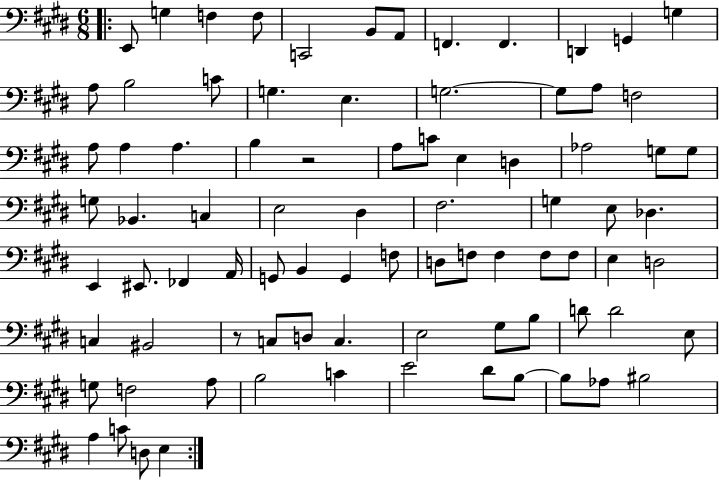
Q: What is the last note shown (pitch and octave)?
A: E3